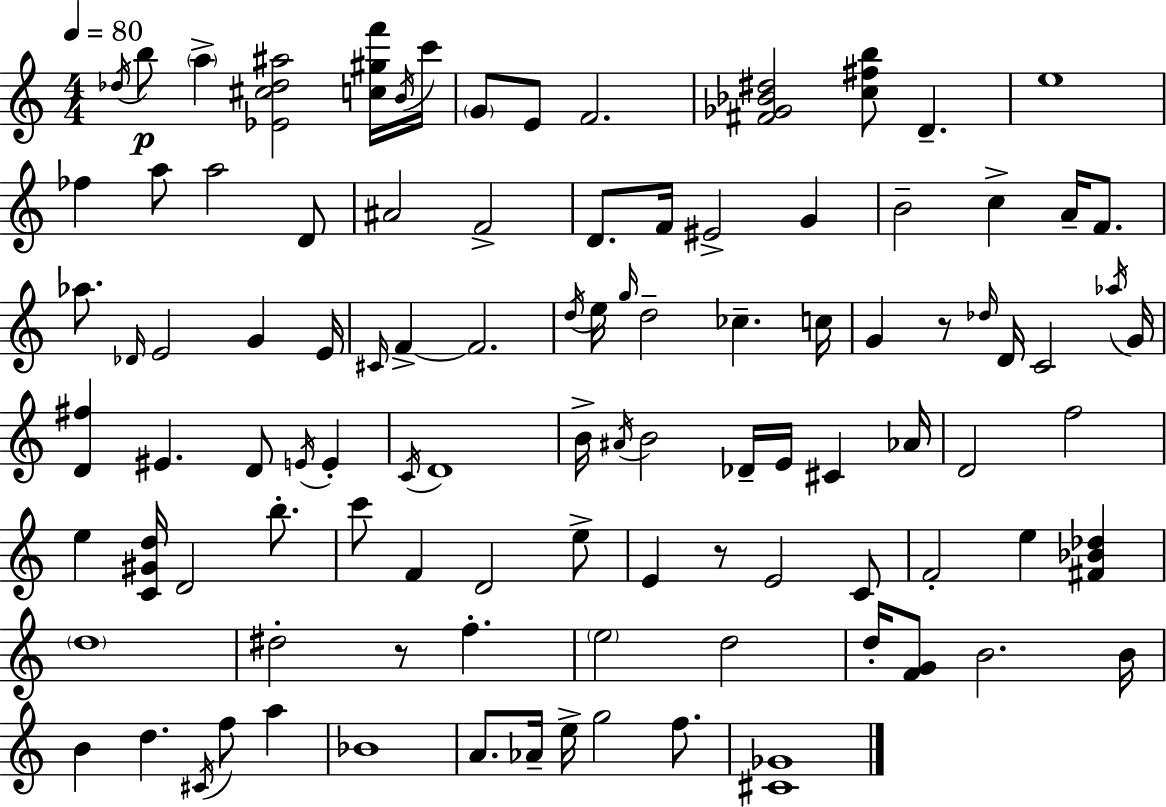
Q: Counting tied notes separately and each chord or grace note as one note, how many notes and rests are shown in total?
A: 102